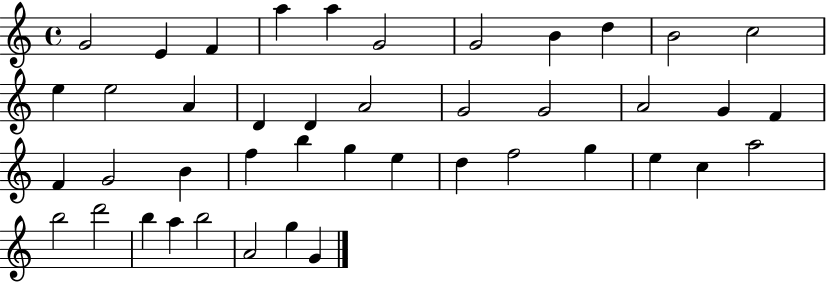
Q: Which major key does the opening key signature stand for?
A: C major